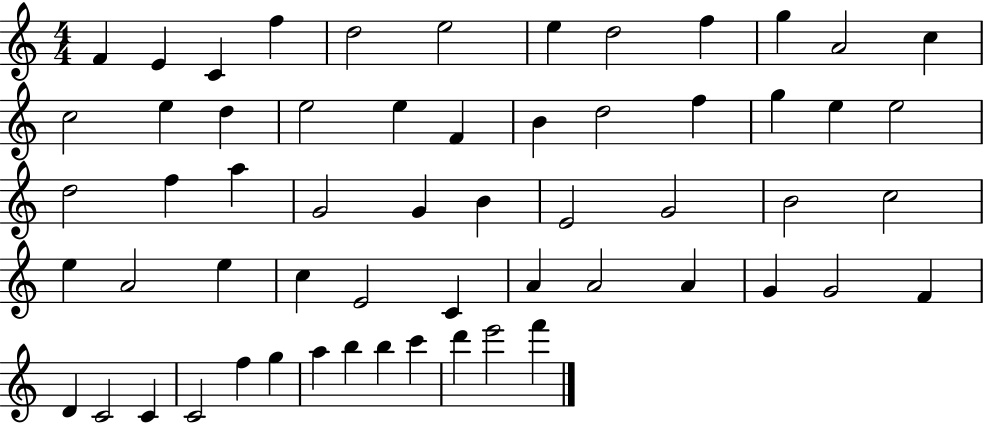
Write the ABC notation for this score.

X:1
T:
M:4/4
L:1/8
K:C
F2 E2 C2 f2 | d4 e4 | e2 d4 f2 | g2 A4 c2 |
c4 e2 d2 | e4 e2 F2 | B2 d4 f2 | g2 e2 e4 |
d4 f2 a2 | G4 G2 B2 | E4 G4 | B4 c4 |
e2 A4 e2 | c2 E4 C2 | A2 A4 A2 | G2 G4 F2 |
D2 C4 C2 | C4 f2 g2 | a2 b2 b2 c'2 | d'2 e'4 f'2 |]